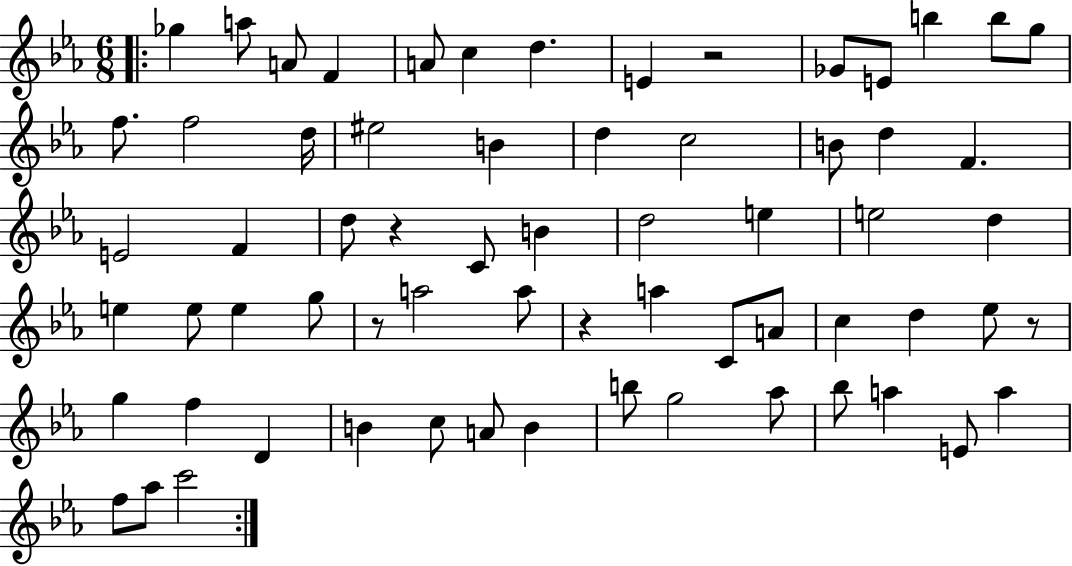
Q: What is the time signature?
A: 6/8